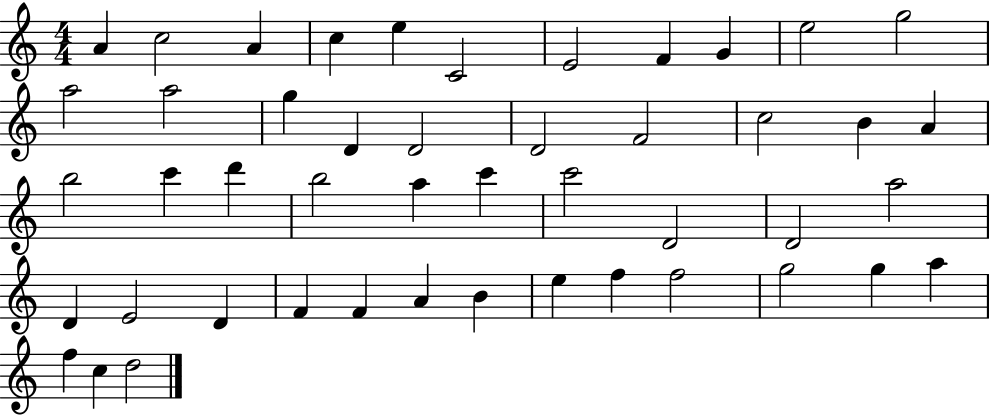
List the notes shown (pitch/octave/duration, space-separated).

A4/q C5/h A4/q C5/q E5/q C4/h E4/h F4/q G4/q E5/h G5/h A5/h A5/h G5/q D4/q D4/h D4/h F4/h C5/h B4/q A4/q B5/h C6/q D6/q B5/h A5/q C6/q C6/h D4/h D4/h A5/h D4/q E4/h D4/q F4/q F4/q A4/q B4/q E5/q F5/q F5/h G5/h G5/q A5/q F5/q C5/q D5/h